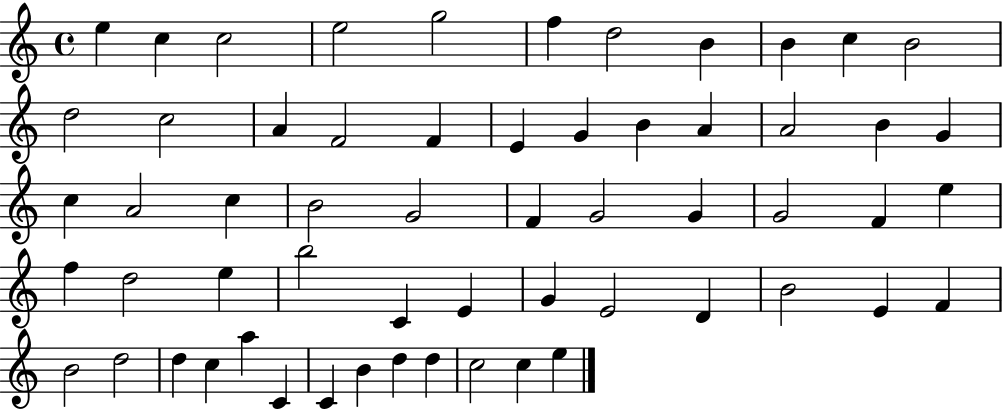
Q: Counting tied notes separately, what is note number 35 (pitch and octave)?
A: F5